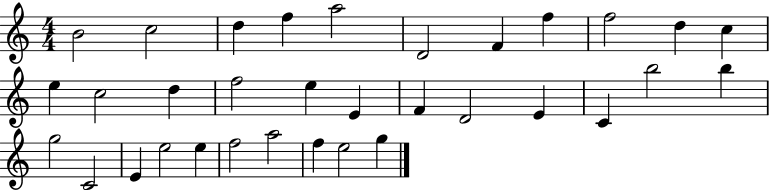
B4/h C5/h D5/q F5/q A5/h D4/h F4/q F5/q F5/h D5/q C5/q E5/q C5/h D5/q F5/h E5/q E4/q F4/q D4/h E4/q C4/q B5/h B5/q G5/h C4/h E4/q E5/h E5/q F5/h A5/h F5/q E5/h G5/q